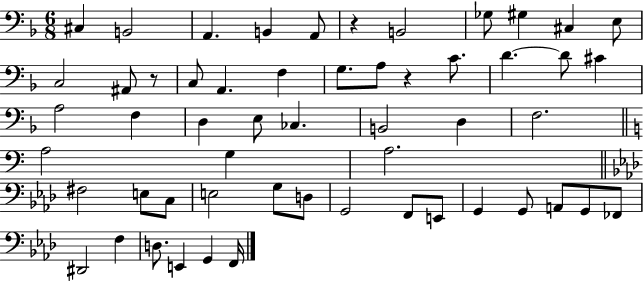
X:1
T:
M:6/8
L:1/8
K:F clef=bass
^C,2 =B,,4 | A,,3 =B,,2 A,, | z2 =B,,4 | _G, ^G,2 ^C,2 E, |
C,4 ^A,, z | C, A,,3 F,2 | G,3/2 A, z2 C3/2 | D3- D ^C2 |
A,4 F,2 | D,2 E, _C,3 | =B,,4 D,2 | F,6 ||
K:Am clef=bass
A,4 G,2 | A,6 ||
K:Fm clef=bass
^F,4 =E, C, | =E,4 G, =D, | G,,4 F,, =E,, | G,,2 G,, =A,, G,, _F,, |
^D,,4 F,2 | =D,3/2 =E,,2 G,,2 F,,/2 |]